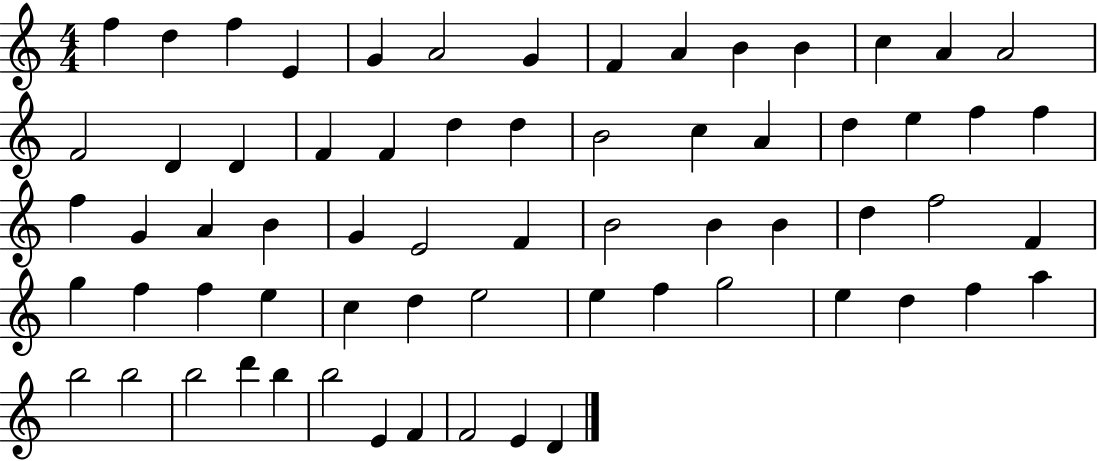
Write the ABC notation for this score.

X:1
T:
M:4/4
L:1/8
K:C
f2 d2 f2 E2 | G2 A4 G2 | F2 A2 B2 B2 | c2 A2 A4 |
F4 D2 D2 | F2 F2 d2 d2 | B4 c2 A2 | d2 e2 f2 f2 |
f2 G2 A2 B2 | G2 E4 F2 | B4 B2 B2 | d2 f4 F2 |
g2 f2 f2 e2 | c2 d2 e4 | e2 f2 g4 | e2 d2 f2 a2 |
b4 b4 | b4 d'2 b2 | b4 E2 F2 | F4 E2 D2 |]